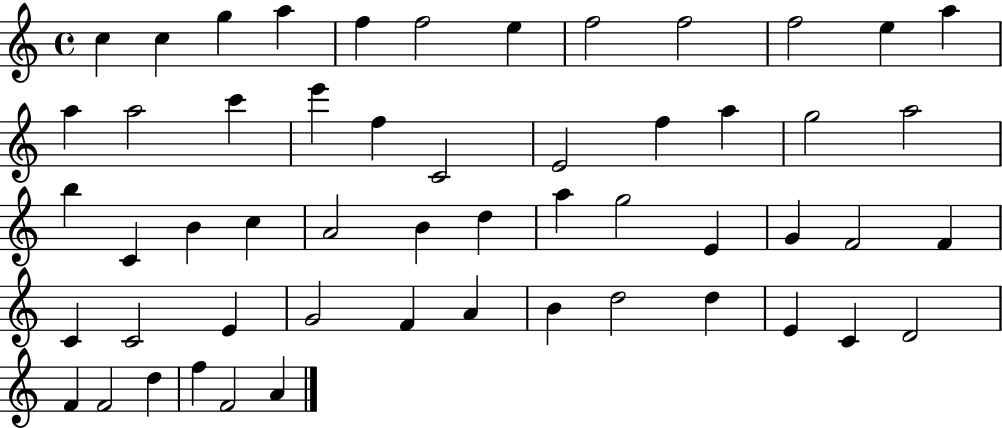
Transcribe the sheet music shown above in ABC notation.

X:1
T:
M:C
L:1/8
K:C
c2 c2 g2 a2 | f2 f4 e2 | f4 f4 | f4 e2 a2 |
a2 a4 c'2 | e'2 f2 C4 | E4 f2 a2 | g4 a4 |
b2 C2 B2 c2 | A4 B2 d2 | a2 g4 E2 | G2 F4 F2 |
C2 C4 E2 | G4 F2 A2 | B2 d4 d2 | E2 C2 D4 |
F2 F4 d2 | f2 F4 A2 |]